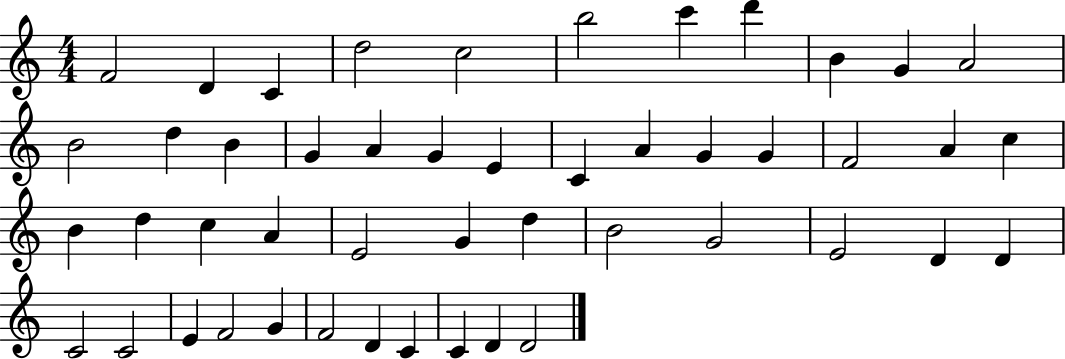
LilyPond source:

{
  \clef treble
  \numericTimeSignature
  \time 4/4
  \key c \major
  f'2 d'4 c'4 | d''2 c''2 | b''2 c'''4 d'''4 | b'4 g'4 a'2 | \break b'2 d''4 b'4 | g'4 a'4 g'4 e'4 | c'4 a'4 g'4 g'4 | f'2 a'4 c''4 | \break b'4 d''4 c''4 a'4 | e'2 g'4 d''4 | b'2 g'2 | e'2 d'4 d'4 | \break c'2 c'2 | e'4 f'2 g'4 | f'2 d'4 c'4 | c'4 d'4 d'2 | \break \bar "|."
}